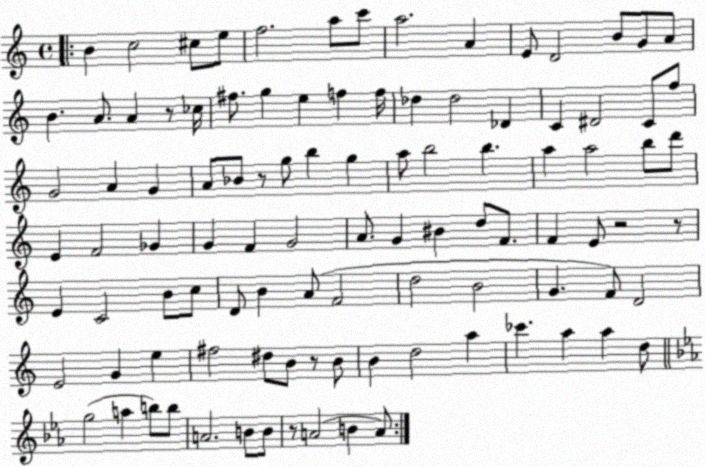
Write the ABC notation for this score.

X:1
T:
M:C
L:1/8
K:C
|: B2 c4 ^c e | f6 a c' | a6 A2 | E D4 B G A |
B3 A3/2 A2 z _c/2 | ^f3/2 g2 e2 =f2 =f/2 | _d2 _d4 _D2 | C2 ^D4 C f |
G4 A2 G2 | A _B z g =b2 g2 | a b4 b3 | a2 a4 b d' |
E2 F4 _G2 | G2 F2 G4 | A3/2 G2 ^B2 d F3/2 | F2 E z4 z |
E2 C4 B c | D B2 (A F4 | d4 B4 | G3 F) D4 |
E4 G2 e2 | ^f4 ^d B z B | B2 d4 a2 | _c'3 a2 a2 d ||
K:Eb
(g4 =a2 =b) =b | =A6 =B =B | z (=A4 =B2 =A) :|